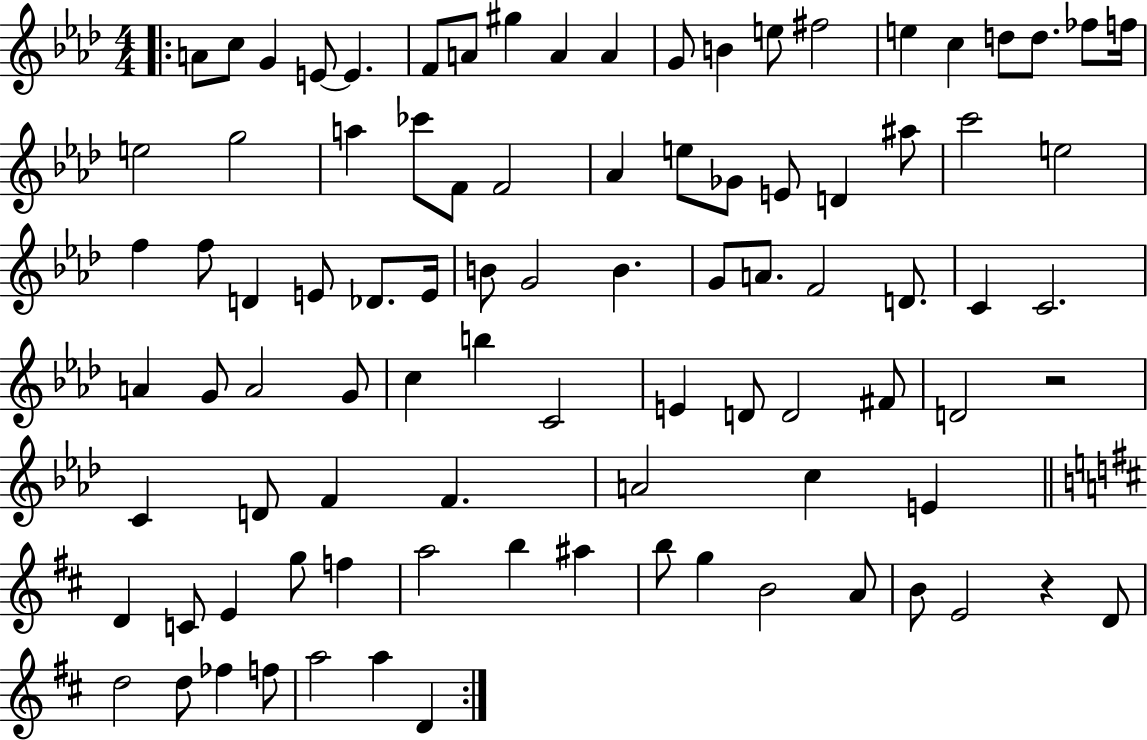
A4/e C5/e G4/q E4/e E4/q. F4/e A4/e G#5/q A4/q A4/q G4/e B4/q E5/e F#5/h E5/q C5/q D5/e D5/e. Fb5/e F5/s E5/h G5/h A5/q Cb6/e F4/e F4/h Ab4/q E5/e Gb4/e E4/e D4/q A#5/e C6/h E5/h F5/q F5/e D4/q E4/e Db4/e. E4/s B4/e G4/h B4/q. G4/e A4/e. F4/h D4/e. C4/q C4/h. A4/q G4/e A4/h G4/e C5/q B5/q C4/h E4/q D4/e D4/h F#4/e D4/h R/h C4/q D4/e F4/q F4/q. A4/h C5/q E4/q D4/q C4/e E4/q G5/e F5/q A5/h B5/q A#5/q B5/e G5/q B4/h A4/e B4/e E4/h R/q D4/e D5/h D5/e Fb5/q F5/e A5/h A5/q D4/q